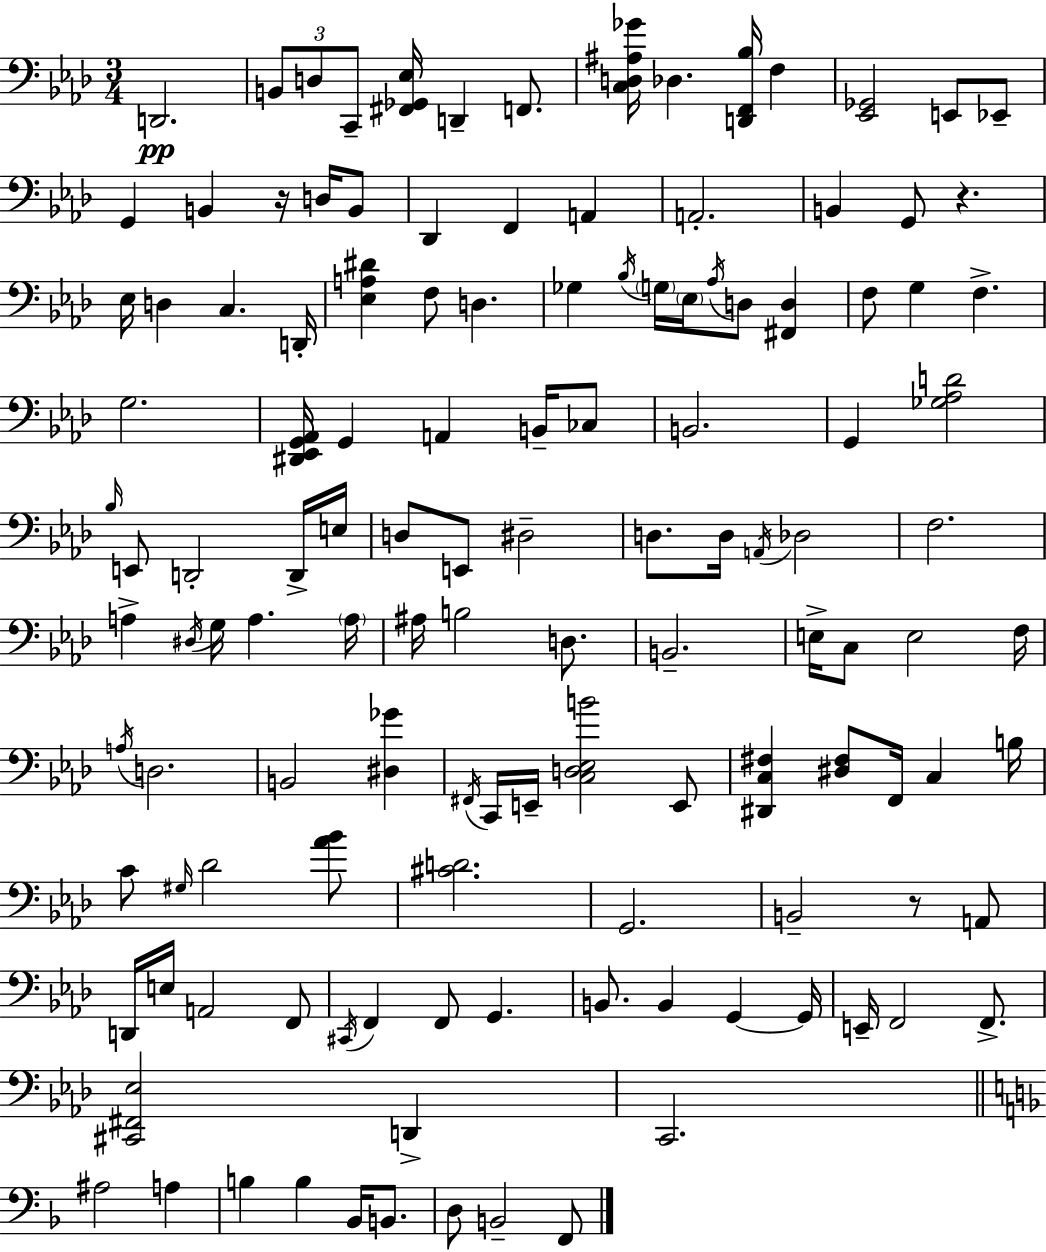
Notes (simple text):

D2/h. 3(B2/e D3/e C2/e) [F#2,Gb2,Eb3]/s D2/q F2/e. [C3,D3,A#3,Gb4]/s Db3/q. [D2,F2,Bb3]/s F3/q [Eb2,Gb2]/h E2/e Eb2/e G2/q B2/q R/s D3/s B2/e Db2/q F2/q A2/q A2/h. B2/q G2/e R/q. Eb3/s D3/q C3/q. D2/s [Eb3,A3,D#4]/q F3/e D3/q. Gb3/q {Bb3/s} G3/s Eb3/s {Ab3/s} D3/e [F#2,D3]/q F3/e G3/q F3/q. G3/h. [D#2,Eb2,G2,Ab2]/s G2/q A2/q B2/s Cb3/e B2/h. G2/q [Gb3,Ab3,D4]/h {Bb3/s} E2/e D2/h D2/s E3/s D3/e E2/e D#3/h D3/e. D3/s {A2/s} Db3/h F3/h. A3/q {D#3/s} G3/s A3/q. A3/s A#3/s B3/h D3/e. B2/h. E3/s C3/e E3/h F3/s {A3/s} D3/h. B2/h [D#3,Gb4]/q {F#2/s} C2/s E2/s [C3,D3,Eb3,B4]/h E2/e [D#2,C3,F#3]/q [D#3,F#3]/e F2/s C3/q B3/s C4/e {G#3/s} Db4/h [Ab4,Bb4]/e [C#4,D4]/h. G2/h. B2/h R/e A2/e D2/s E3/s A2/h F2/e {C#2/s} F2/q F2/e G2/q. B2/e. B2/q G2/q G2/s E2/s F2/h F2/e. [C#2,F#2,Eb3]/h D2/q C2/h. A#3/h A3/q B3/q B3/q Bb2/s B2/e. D3/e B2/h F2/e